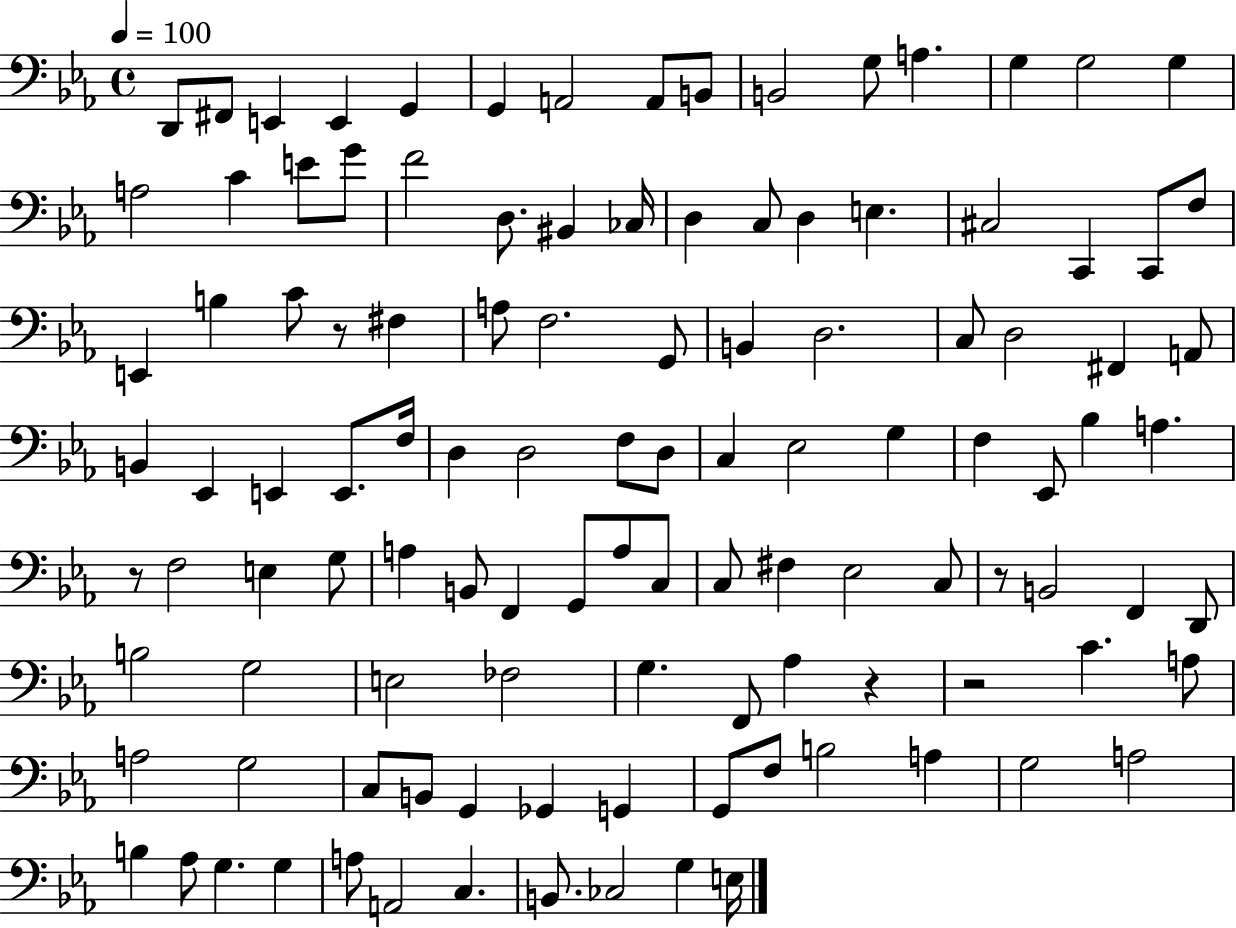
D2/e F#2/e E2/q E2/q G2/q G2/q A2/h A2/e B2/e B2/h G3/e A3/q. G3/q G3/h G3/q A3/h C4/q E4/e G4/e F4/h D3/e. B#2/q Cb3/s D3/q C3/e D3/q E3/q. C#3/h C2/q C2/e F3/e E2/q B3/q C4/e R/e F#3/q A3/e F3/h. G2/e B2/q D3/h. C3/e D3/h F#2/q A2/e B2/q Eb2/q E2/q E2/e. F3/s D3/q D3/h F3/e D3/e C3/q Eb3/h G3/q F3/q Eb2/e Bb3/q A3/q. R/e F3/h E3/q G3/e A3/q B2/e F2/q G2/e A3/e C3/e C3/e F#3/q Eb3/h C3/e R/e B2/h F2/q D2/e B3/h G3/h E3/h Fb3/h G3/q. F2/e Ab3/q R/q R/h C4/q. A3/e A3/h G3/h C3/e B2/e G2/q Gb2/q G2/q G2/e F3/e B3/h A3/q G3/h A3/h B3/q Ab3/e G3/q. G3/q A3/e A2/h C3/q. B2/e. Cb3/h G3/q E3/s